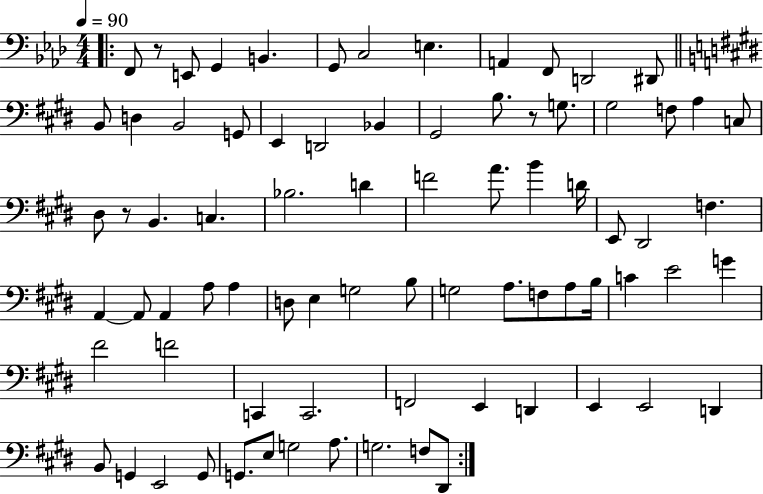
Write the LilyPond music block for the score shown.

{
  \clef bass
  \numericTimeSignature
  \time 4/4
  \key aes \major
  \tempo 4 = 90
  \repeat volta 2 { \bar ".|:" f,8 r8 e,8 g,4 b,4. | g,8 c2 e4. | a,4 f,8 d,2 dis,8 | \bar "||" \break \key e \major b,8 d4 b,2 g,8 | e,4 d,2 bes,4 | gis,2 b8. r8 g8. | gis2 f8 a4 c8 | \break dis8 r8 b,4. c4. | bes2. d'4 | f'2 a'8. b'4 d'16 | e,8 dis,2 f4. | \break a,4~ a,8 a,4 a8 a4 | d8 e4 g2 b8 | g2 a8. f8 a8 b16 | c'4 e'2 g'4 | \break fis'2 f'2 | c,4 c,2. | f,2 e,4 d,4 | e,4 e,2 d,4 | \break b,8 g,4 e,2 g,8 | g,8. e8 g2 a8. | g2. f8 dis,8 | }
}